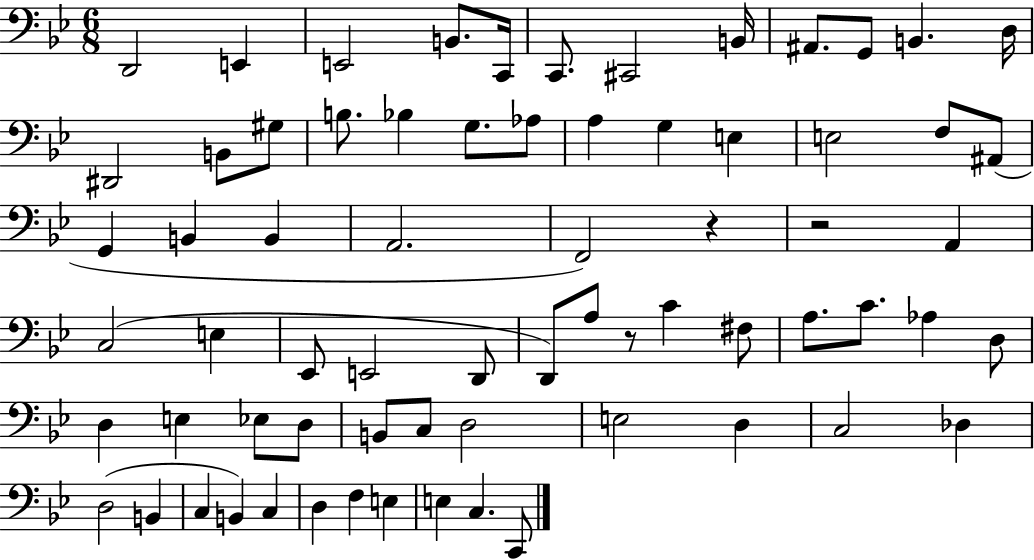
X:1
T:
M:6/8
L:1/8
K:Bb clef=bass
D,,4 =E,,2 | =E,,4 =B,,3/2 C,,/2 | C,,3/2 ^C,,4 =B,,/2 | ^A,,3/2 G,, =B,,3 D,/2 |
^D,,4 =B,, ^G, | =B,3/2 _B,2 G,3/2 _A, | A,2 G,2 =E,2 | =E,4 F, (^A,, |
G,,2 =B,,2 =B,,2 | A,,6 | F,,4) z2 | z4 A,,2 |
(C,4 =E,2 | E,, =E,,4 D,, | D,,) A, z C2 ^F, | A,3/2 C3/2 _A,2 D, |
D,2 =E,2 _E, D, | =B,, C, D,4 | =E,4 D,2 | C,4 _D,2 |
(D,4 =B,,2 | C,2 =B,,2) C,2 | D,2 F,2 =E,2 | =E,2 C,3 C,, |]